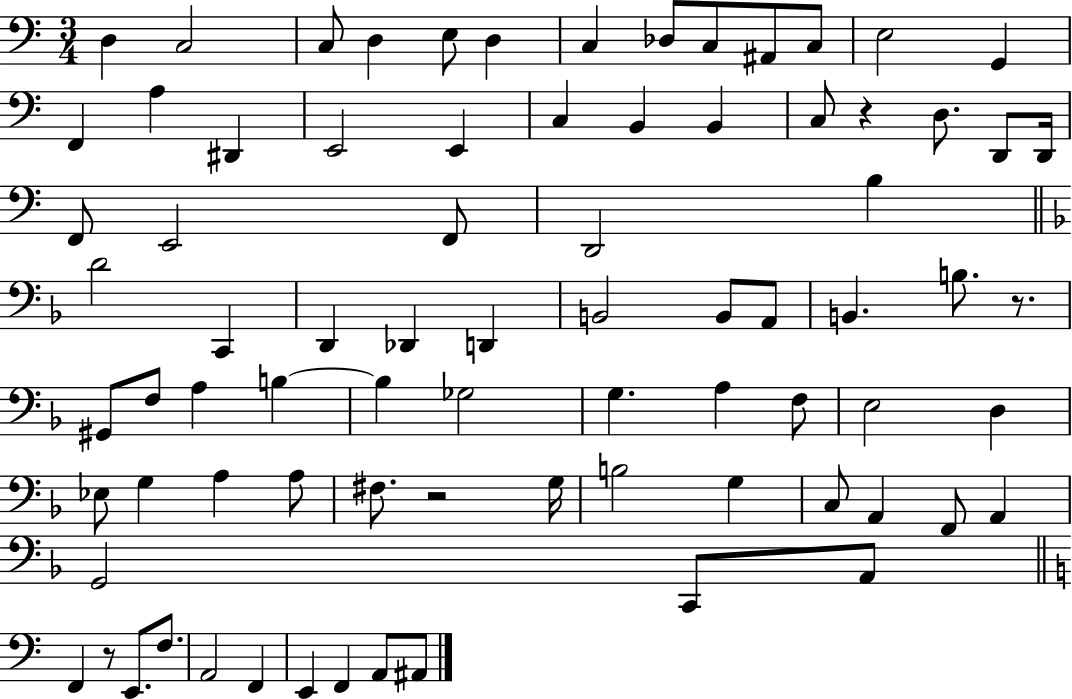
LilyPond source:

{
  \clef bass
  \numericTimeSignature
  \time 3/4
  \key c \major
  d4 c2 | c8 d4 e8 d4 | c4 des8 c8 ais,8 c8 | e2 g,4 | \break f,4 a4 dis,4 | e,2 e,4 | c4 b,4 b,4 | c8 r4 d8. d,8 d,16 | \break f,8 e,2 f,8 | d,2 b4 | \bar "||" \break \key f \major d'2 c,4 | d,4 des,4 d,4 | b,2 b,8 a,8 | b,4. b8. r8. | \break gis,8 f8 a4 b4~ | b4 ges2 | g4. a4 f8 | e2 d4 | \break ees8 g4 a4 a8 | fis8. r2 g16 | b2 g4 | c8 a,4 f,8 a,4 | \break g,2 c,8 a,8 | \bar "||" \break \key a \minor f,4 r8 e,8. f8. | a,2 f,4 | e,4 f,4 a,8 ais,8 | \bar "|."
}